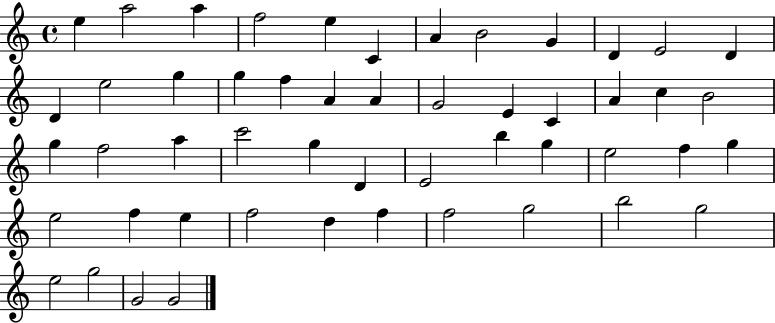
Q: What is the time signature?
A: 4/4